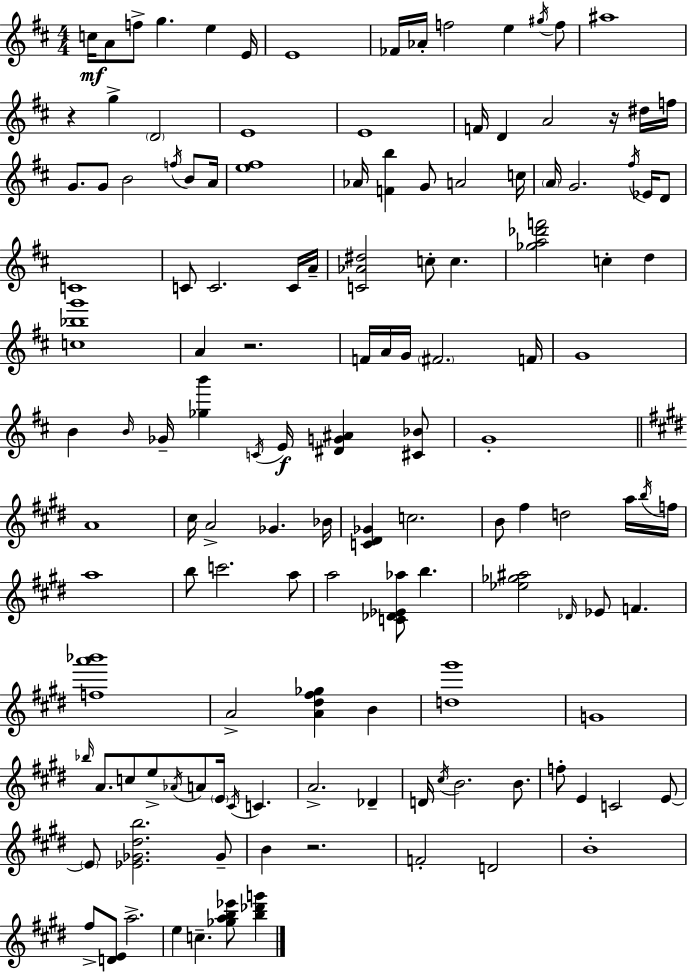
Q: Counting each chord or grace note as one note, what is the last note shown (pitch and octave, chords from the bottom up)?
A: [B5,Db6,G6]